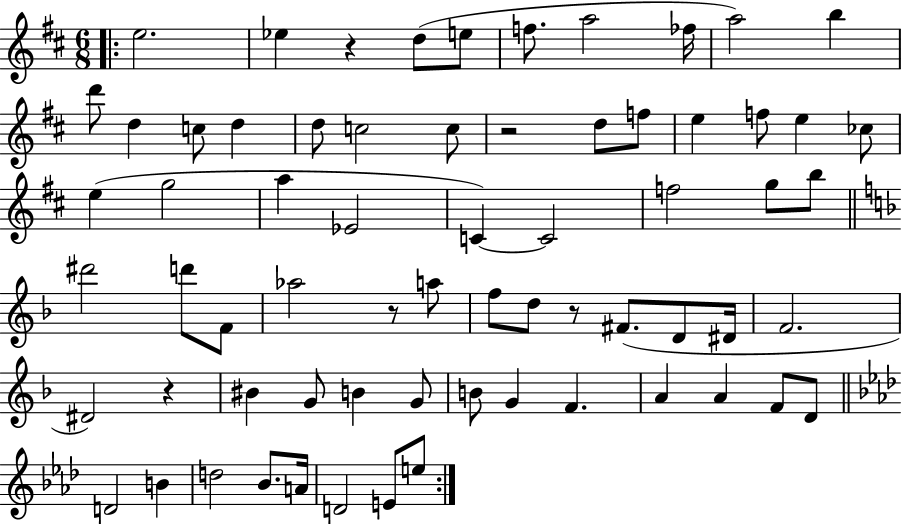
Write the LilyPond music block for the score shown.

{
  \clef treble
  \numericTimeSignature
  \time 6/8
  \key d \major
  \repeat volta 2 { \bar ".|:" e''2. | ees''4 r4 d''8( e''8 | f''8. a''2 fes''16 | a''2) b''4 | \break d'''8 d''4 c''8 d''4 | d''8 c''2 c''8 | r2 d''8 f''8 | e''4 f''8 e''4 ces''8 | \break e''4( g''2 | a''4 ees'2 | c'4~) c'2 | f''2 g''8 b''8 | \break \bar "||" \break \key f \major dis'''2 d'''8 f'8 | aes''2 r8 a''8 | f''8 d''8 r8 fis'8.( d'8 dis'16 | f'2. | \break dis'2) r4 | bis'4 g'8 b'4 g'8 | b'8 g'4 f'4. | a'4 a'4 f'8 d'8 | \break \bar "||" \break \key aes \major d'2 b'4 | d''2 bes'8. a'16 | d'2 e'8 e''8 | }
}